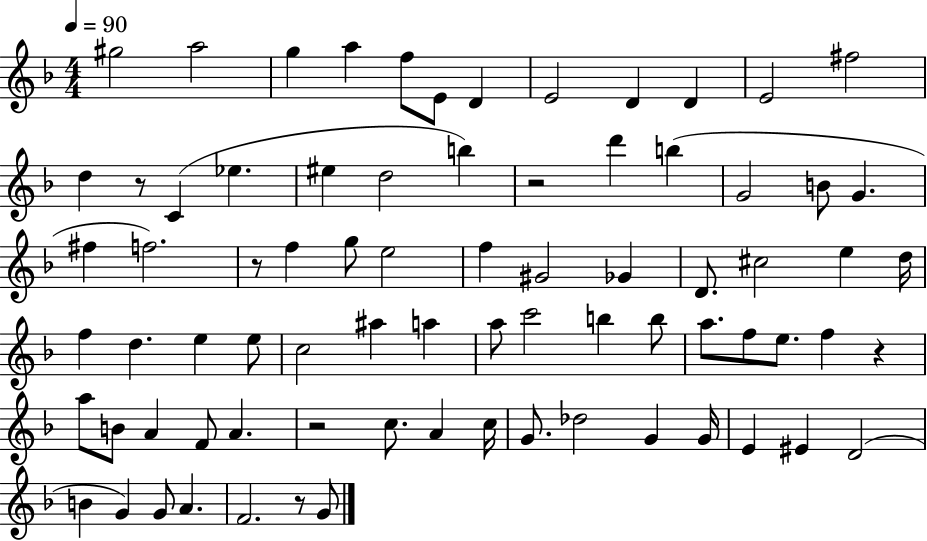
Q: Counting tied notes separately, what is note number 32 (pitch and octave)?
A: D4